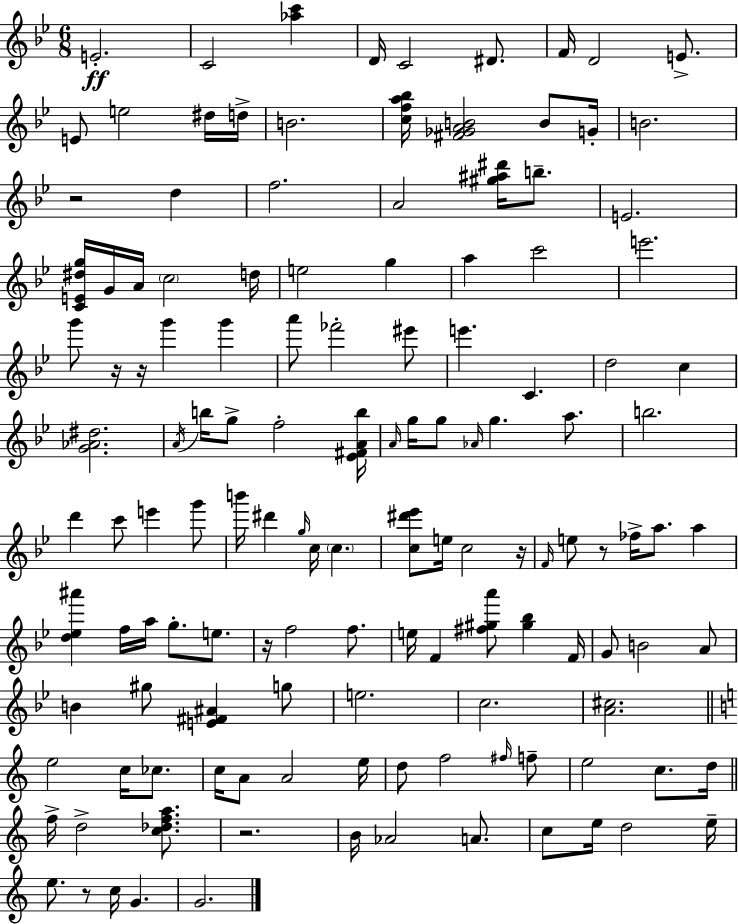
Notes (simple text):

E4/h. C4/h [Ab5,C6]/q D4/s C4/h D#4/e. F4/s D4/h E4/e. E4/e E5/h D#5/s D5/s B4/h. [C5,F5,A5,Bb5]/s [F#4,Gb4,A4,B4]/h B4/e G4/s B4/h. R/h D5/q F5/h. A4/h [G#5,A#5,D#6]/s B5/e. E4/h. [C4,E4,D#5,G5]/s G4/s A4/s C5/h D5/s E5/h G5/q A5/q C6/h E6/h. G6/e R/s R/s G6/q G6/q A6/e Fb6/h E#6/e E6/q. C4/q. D5/h C5/q [G4,Ab4,D#5]/h. {A4/s} B5/s G5/e F5/h [Eb4,F#4,A4,B5]/s {A4/s} G5/s G5/e {Ab4/s} G5/q. A5/e. B5/h. D6/q C6/e E6/q G6/e B6/s D#6/q {G5/s} C5/s C5/q. [C5,D#6,Eb6]/e E5/s C5/h R/s {F4/s} E5/e R/e Fb5/s A5/e. A5/q [D5,Eb5,A#6]/q F5/s A5/s G5/e. E5/e. R/s F5/h F5/e. E5/s F4/q [F#5,G#5,A6]/e [G#5,Bb5]/q F4/s G4/e B4/h A4/e B4/q G#5/e [E4,F#4,A#4]/q G5/e E5/h. C5/h. [A4,C#5]/h. E5/h C5/s Cb5/e. C5/s A4/e A4/h E5/s D5/e F5/h {F#5/s} F5/e E5/h C5/e. D5/s F5/s D5/h [C5,Db5,F5,A5]/e. R/h. B4/s Ab4/h A4/e. C5/e E5/s D5/h E5/s E5/e. R/e C5/s G4/q. G4/h.